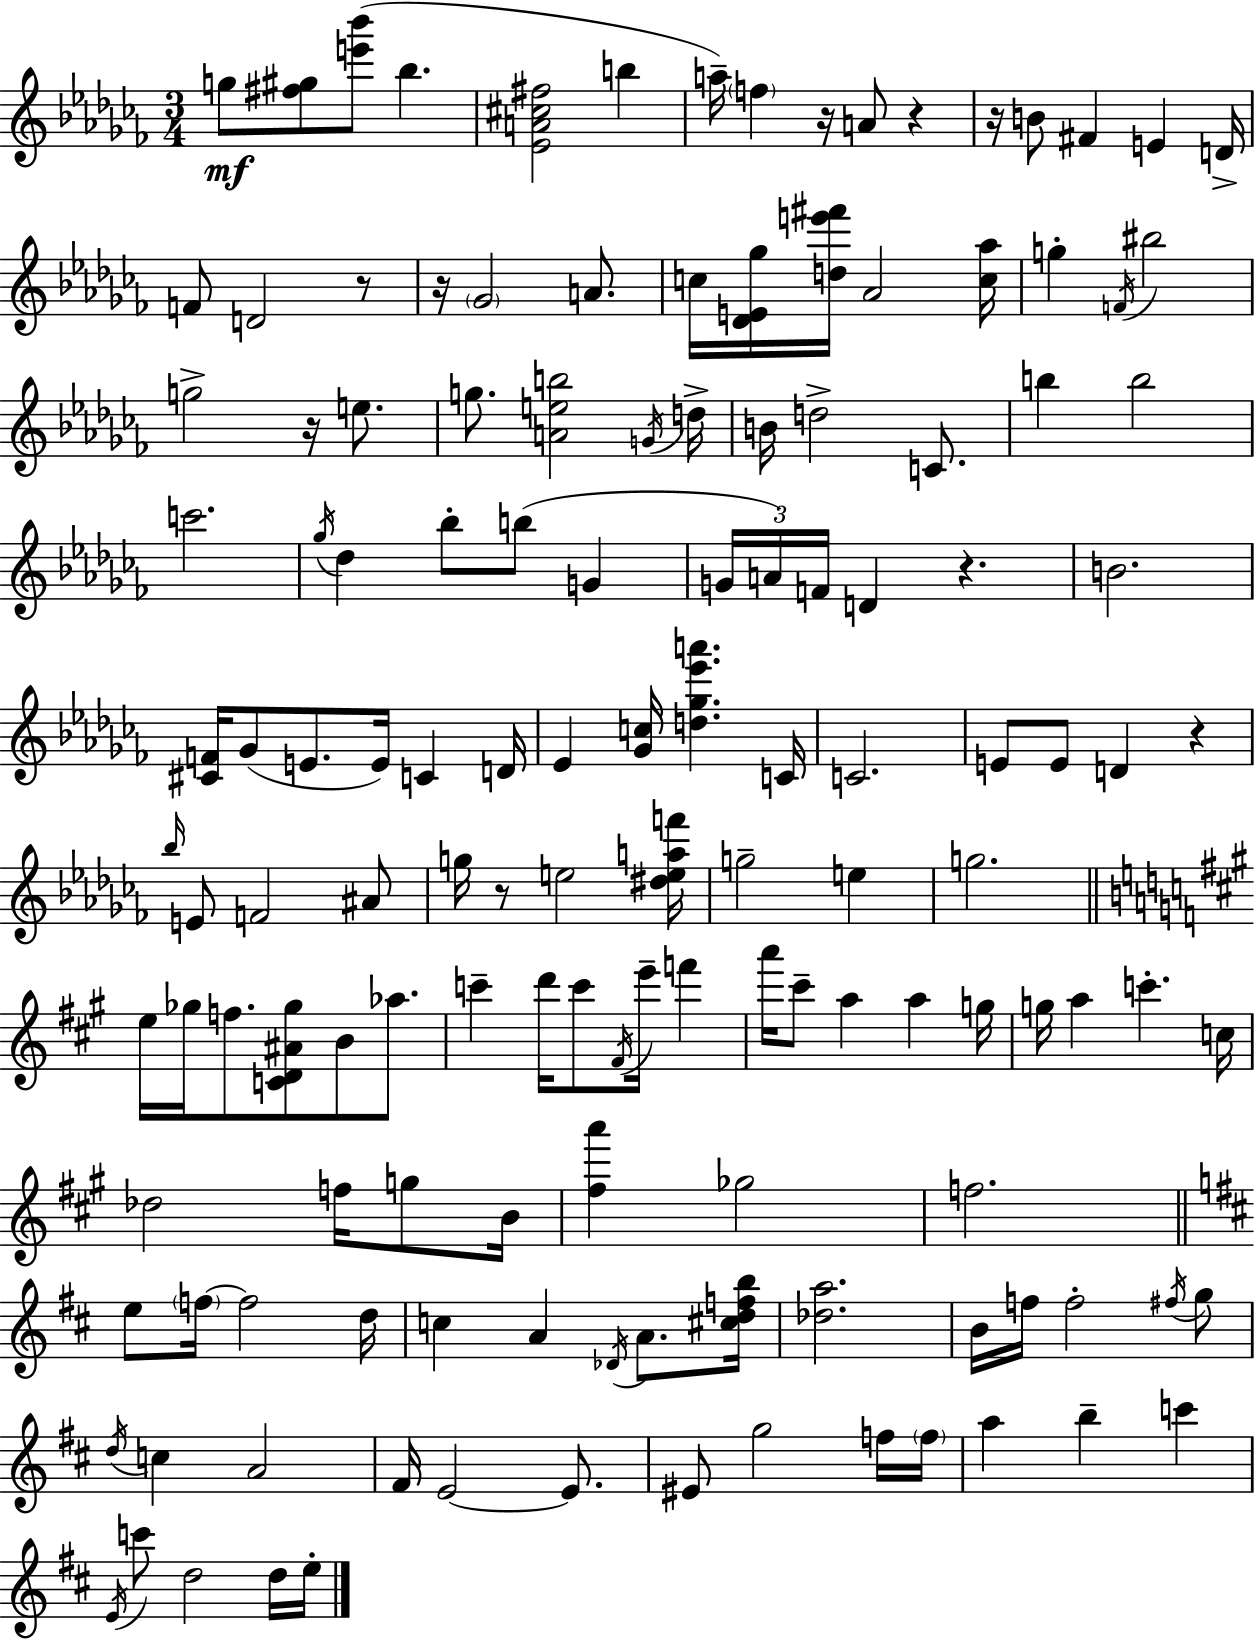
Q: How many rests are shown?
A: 9